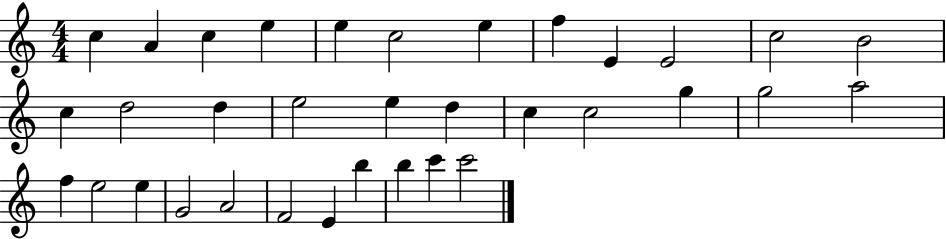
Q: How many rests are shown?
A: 0